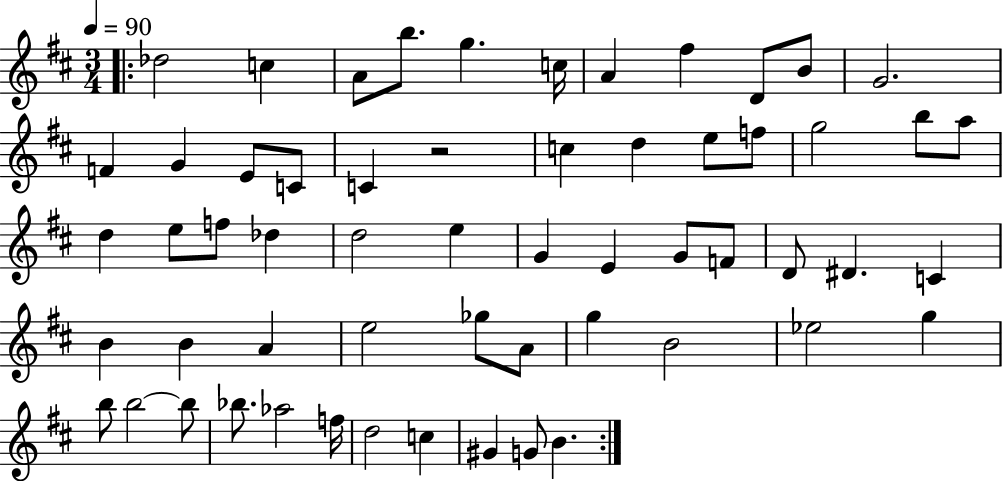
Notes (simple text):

Db5/h C5/q A4/e B5/e. G5/q. C5/s A4/q F#5/q D4/e B4/e G4/h. F4/q G4/q E4/e C4/e C4/q R/h C5/q D5/q E5/e F5/e G5/h B5/e A5/e D5/q E5/e F5/e Db5/q D5/h E5/q G4/q E4/q G4/e F4/e D4/e D#4/q. C4/q B4/q B4/q A4/q E5/h Gb5/e A4/e G5/q B4/h Eb5/h G5/q B5/e B5/h B5/e Bb5/e. Ab5/h F5/s D5/h C5/q G#4/q G4/e B4/q.